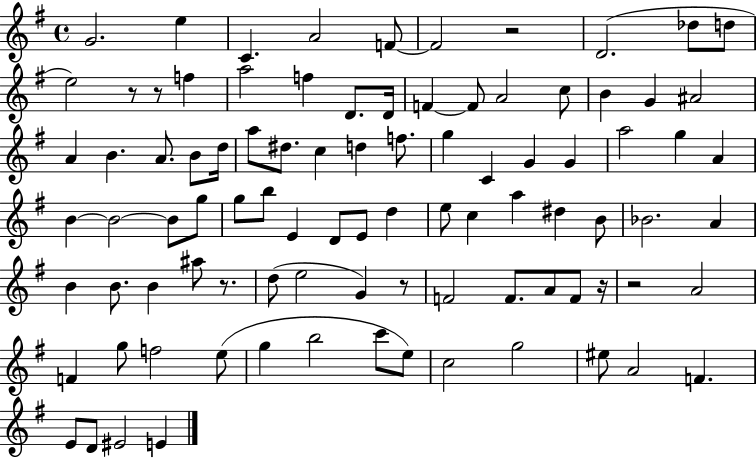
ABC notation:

X:1
T:
M:C
L:1/8
K:G
G6 e2 | C3 A4 =F- | =F4 z4 | (D6 _d =d |
e4) z z =f2 | a4 =f2 D3/2 D/2 | =F2- =F A4 c | B2 G2 ^A4 |
A2 B3 A3/2 B d/2 | a ^d3/2 c2 =d2 =f3/2 | g2 C2 G2 G2 | a4 g2 A2 |
B2- B4- B g | g b E2 D E d2 | e c2 a2 ^d2 B | _B6 A2 |
B2 B3/2 B2 ^a z3/2 | (d e4 G2) z | =F4 =F3/2 A =F z/2 | z4 A4 |
=F2 g =f4 (e | g2 b4 c' e) | c4 g4 | ^e A4 =F3 |
E D ^E4 =E2 |]